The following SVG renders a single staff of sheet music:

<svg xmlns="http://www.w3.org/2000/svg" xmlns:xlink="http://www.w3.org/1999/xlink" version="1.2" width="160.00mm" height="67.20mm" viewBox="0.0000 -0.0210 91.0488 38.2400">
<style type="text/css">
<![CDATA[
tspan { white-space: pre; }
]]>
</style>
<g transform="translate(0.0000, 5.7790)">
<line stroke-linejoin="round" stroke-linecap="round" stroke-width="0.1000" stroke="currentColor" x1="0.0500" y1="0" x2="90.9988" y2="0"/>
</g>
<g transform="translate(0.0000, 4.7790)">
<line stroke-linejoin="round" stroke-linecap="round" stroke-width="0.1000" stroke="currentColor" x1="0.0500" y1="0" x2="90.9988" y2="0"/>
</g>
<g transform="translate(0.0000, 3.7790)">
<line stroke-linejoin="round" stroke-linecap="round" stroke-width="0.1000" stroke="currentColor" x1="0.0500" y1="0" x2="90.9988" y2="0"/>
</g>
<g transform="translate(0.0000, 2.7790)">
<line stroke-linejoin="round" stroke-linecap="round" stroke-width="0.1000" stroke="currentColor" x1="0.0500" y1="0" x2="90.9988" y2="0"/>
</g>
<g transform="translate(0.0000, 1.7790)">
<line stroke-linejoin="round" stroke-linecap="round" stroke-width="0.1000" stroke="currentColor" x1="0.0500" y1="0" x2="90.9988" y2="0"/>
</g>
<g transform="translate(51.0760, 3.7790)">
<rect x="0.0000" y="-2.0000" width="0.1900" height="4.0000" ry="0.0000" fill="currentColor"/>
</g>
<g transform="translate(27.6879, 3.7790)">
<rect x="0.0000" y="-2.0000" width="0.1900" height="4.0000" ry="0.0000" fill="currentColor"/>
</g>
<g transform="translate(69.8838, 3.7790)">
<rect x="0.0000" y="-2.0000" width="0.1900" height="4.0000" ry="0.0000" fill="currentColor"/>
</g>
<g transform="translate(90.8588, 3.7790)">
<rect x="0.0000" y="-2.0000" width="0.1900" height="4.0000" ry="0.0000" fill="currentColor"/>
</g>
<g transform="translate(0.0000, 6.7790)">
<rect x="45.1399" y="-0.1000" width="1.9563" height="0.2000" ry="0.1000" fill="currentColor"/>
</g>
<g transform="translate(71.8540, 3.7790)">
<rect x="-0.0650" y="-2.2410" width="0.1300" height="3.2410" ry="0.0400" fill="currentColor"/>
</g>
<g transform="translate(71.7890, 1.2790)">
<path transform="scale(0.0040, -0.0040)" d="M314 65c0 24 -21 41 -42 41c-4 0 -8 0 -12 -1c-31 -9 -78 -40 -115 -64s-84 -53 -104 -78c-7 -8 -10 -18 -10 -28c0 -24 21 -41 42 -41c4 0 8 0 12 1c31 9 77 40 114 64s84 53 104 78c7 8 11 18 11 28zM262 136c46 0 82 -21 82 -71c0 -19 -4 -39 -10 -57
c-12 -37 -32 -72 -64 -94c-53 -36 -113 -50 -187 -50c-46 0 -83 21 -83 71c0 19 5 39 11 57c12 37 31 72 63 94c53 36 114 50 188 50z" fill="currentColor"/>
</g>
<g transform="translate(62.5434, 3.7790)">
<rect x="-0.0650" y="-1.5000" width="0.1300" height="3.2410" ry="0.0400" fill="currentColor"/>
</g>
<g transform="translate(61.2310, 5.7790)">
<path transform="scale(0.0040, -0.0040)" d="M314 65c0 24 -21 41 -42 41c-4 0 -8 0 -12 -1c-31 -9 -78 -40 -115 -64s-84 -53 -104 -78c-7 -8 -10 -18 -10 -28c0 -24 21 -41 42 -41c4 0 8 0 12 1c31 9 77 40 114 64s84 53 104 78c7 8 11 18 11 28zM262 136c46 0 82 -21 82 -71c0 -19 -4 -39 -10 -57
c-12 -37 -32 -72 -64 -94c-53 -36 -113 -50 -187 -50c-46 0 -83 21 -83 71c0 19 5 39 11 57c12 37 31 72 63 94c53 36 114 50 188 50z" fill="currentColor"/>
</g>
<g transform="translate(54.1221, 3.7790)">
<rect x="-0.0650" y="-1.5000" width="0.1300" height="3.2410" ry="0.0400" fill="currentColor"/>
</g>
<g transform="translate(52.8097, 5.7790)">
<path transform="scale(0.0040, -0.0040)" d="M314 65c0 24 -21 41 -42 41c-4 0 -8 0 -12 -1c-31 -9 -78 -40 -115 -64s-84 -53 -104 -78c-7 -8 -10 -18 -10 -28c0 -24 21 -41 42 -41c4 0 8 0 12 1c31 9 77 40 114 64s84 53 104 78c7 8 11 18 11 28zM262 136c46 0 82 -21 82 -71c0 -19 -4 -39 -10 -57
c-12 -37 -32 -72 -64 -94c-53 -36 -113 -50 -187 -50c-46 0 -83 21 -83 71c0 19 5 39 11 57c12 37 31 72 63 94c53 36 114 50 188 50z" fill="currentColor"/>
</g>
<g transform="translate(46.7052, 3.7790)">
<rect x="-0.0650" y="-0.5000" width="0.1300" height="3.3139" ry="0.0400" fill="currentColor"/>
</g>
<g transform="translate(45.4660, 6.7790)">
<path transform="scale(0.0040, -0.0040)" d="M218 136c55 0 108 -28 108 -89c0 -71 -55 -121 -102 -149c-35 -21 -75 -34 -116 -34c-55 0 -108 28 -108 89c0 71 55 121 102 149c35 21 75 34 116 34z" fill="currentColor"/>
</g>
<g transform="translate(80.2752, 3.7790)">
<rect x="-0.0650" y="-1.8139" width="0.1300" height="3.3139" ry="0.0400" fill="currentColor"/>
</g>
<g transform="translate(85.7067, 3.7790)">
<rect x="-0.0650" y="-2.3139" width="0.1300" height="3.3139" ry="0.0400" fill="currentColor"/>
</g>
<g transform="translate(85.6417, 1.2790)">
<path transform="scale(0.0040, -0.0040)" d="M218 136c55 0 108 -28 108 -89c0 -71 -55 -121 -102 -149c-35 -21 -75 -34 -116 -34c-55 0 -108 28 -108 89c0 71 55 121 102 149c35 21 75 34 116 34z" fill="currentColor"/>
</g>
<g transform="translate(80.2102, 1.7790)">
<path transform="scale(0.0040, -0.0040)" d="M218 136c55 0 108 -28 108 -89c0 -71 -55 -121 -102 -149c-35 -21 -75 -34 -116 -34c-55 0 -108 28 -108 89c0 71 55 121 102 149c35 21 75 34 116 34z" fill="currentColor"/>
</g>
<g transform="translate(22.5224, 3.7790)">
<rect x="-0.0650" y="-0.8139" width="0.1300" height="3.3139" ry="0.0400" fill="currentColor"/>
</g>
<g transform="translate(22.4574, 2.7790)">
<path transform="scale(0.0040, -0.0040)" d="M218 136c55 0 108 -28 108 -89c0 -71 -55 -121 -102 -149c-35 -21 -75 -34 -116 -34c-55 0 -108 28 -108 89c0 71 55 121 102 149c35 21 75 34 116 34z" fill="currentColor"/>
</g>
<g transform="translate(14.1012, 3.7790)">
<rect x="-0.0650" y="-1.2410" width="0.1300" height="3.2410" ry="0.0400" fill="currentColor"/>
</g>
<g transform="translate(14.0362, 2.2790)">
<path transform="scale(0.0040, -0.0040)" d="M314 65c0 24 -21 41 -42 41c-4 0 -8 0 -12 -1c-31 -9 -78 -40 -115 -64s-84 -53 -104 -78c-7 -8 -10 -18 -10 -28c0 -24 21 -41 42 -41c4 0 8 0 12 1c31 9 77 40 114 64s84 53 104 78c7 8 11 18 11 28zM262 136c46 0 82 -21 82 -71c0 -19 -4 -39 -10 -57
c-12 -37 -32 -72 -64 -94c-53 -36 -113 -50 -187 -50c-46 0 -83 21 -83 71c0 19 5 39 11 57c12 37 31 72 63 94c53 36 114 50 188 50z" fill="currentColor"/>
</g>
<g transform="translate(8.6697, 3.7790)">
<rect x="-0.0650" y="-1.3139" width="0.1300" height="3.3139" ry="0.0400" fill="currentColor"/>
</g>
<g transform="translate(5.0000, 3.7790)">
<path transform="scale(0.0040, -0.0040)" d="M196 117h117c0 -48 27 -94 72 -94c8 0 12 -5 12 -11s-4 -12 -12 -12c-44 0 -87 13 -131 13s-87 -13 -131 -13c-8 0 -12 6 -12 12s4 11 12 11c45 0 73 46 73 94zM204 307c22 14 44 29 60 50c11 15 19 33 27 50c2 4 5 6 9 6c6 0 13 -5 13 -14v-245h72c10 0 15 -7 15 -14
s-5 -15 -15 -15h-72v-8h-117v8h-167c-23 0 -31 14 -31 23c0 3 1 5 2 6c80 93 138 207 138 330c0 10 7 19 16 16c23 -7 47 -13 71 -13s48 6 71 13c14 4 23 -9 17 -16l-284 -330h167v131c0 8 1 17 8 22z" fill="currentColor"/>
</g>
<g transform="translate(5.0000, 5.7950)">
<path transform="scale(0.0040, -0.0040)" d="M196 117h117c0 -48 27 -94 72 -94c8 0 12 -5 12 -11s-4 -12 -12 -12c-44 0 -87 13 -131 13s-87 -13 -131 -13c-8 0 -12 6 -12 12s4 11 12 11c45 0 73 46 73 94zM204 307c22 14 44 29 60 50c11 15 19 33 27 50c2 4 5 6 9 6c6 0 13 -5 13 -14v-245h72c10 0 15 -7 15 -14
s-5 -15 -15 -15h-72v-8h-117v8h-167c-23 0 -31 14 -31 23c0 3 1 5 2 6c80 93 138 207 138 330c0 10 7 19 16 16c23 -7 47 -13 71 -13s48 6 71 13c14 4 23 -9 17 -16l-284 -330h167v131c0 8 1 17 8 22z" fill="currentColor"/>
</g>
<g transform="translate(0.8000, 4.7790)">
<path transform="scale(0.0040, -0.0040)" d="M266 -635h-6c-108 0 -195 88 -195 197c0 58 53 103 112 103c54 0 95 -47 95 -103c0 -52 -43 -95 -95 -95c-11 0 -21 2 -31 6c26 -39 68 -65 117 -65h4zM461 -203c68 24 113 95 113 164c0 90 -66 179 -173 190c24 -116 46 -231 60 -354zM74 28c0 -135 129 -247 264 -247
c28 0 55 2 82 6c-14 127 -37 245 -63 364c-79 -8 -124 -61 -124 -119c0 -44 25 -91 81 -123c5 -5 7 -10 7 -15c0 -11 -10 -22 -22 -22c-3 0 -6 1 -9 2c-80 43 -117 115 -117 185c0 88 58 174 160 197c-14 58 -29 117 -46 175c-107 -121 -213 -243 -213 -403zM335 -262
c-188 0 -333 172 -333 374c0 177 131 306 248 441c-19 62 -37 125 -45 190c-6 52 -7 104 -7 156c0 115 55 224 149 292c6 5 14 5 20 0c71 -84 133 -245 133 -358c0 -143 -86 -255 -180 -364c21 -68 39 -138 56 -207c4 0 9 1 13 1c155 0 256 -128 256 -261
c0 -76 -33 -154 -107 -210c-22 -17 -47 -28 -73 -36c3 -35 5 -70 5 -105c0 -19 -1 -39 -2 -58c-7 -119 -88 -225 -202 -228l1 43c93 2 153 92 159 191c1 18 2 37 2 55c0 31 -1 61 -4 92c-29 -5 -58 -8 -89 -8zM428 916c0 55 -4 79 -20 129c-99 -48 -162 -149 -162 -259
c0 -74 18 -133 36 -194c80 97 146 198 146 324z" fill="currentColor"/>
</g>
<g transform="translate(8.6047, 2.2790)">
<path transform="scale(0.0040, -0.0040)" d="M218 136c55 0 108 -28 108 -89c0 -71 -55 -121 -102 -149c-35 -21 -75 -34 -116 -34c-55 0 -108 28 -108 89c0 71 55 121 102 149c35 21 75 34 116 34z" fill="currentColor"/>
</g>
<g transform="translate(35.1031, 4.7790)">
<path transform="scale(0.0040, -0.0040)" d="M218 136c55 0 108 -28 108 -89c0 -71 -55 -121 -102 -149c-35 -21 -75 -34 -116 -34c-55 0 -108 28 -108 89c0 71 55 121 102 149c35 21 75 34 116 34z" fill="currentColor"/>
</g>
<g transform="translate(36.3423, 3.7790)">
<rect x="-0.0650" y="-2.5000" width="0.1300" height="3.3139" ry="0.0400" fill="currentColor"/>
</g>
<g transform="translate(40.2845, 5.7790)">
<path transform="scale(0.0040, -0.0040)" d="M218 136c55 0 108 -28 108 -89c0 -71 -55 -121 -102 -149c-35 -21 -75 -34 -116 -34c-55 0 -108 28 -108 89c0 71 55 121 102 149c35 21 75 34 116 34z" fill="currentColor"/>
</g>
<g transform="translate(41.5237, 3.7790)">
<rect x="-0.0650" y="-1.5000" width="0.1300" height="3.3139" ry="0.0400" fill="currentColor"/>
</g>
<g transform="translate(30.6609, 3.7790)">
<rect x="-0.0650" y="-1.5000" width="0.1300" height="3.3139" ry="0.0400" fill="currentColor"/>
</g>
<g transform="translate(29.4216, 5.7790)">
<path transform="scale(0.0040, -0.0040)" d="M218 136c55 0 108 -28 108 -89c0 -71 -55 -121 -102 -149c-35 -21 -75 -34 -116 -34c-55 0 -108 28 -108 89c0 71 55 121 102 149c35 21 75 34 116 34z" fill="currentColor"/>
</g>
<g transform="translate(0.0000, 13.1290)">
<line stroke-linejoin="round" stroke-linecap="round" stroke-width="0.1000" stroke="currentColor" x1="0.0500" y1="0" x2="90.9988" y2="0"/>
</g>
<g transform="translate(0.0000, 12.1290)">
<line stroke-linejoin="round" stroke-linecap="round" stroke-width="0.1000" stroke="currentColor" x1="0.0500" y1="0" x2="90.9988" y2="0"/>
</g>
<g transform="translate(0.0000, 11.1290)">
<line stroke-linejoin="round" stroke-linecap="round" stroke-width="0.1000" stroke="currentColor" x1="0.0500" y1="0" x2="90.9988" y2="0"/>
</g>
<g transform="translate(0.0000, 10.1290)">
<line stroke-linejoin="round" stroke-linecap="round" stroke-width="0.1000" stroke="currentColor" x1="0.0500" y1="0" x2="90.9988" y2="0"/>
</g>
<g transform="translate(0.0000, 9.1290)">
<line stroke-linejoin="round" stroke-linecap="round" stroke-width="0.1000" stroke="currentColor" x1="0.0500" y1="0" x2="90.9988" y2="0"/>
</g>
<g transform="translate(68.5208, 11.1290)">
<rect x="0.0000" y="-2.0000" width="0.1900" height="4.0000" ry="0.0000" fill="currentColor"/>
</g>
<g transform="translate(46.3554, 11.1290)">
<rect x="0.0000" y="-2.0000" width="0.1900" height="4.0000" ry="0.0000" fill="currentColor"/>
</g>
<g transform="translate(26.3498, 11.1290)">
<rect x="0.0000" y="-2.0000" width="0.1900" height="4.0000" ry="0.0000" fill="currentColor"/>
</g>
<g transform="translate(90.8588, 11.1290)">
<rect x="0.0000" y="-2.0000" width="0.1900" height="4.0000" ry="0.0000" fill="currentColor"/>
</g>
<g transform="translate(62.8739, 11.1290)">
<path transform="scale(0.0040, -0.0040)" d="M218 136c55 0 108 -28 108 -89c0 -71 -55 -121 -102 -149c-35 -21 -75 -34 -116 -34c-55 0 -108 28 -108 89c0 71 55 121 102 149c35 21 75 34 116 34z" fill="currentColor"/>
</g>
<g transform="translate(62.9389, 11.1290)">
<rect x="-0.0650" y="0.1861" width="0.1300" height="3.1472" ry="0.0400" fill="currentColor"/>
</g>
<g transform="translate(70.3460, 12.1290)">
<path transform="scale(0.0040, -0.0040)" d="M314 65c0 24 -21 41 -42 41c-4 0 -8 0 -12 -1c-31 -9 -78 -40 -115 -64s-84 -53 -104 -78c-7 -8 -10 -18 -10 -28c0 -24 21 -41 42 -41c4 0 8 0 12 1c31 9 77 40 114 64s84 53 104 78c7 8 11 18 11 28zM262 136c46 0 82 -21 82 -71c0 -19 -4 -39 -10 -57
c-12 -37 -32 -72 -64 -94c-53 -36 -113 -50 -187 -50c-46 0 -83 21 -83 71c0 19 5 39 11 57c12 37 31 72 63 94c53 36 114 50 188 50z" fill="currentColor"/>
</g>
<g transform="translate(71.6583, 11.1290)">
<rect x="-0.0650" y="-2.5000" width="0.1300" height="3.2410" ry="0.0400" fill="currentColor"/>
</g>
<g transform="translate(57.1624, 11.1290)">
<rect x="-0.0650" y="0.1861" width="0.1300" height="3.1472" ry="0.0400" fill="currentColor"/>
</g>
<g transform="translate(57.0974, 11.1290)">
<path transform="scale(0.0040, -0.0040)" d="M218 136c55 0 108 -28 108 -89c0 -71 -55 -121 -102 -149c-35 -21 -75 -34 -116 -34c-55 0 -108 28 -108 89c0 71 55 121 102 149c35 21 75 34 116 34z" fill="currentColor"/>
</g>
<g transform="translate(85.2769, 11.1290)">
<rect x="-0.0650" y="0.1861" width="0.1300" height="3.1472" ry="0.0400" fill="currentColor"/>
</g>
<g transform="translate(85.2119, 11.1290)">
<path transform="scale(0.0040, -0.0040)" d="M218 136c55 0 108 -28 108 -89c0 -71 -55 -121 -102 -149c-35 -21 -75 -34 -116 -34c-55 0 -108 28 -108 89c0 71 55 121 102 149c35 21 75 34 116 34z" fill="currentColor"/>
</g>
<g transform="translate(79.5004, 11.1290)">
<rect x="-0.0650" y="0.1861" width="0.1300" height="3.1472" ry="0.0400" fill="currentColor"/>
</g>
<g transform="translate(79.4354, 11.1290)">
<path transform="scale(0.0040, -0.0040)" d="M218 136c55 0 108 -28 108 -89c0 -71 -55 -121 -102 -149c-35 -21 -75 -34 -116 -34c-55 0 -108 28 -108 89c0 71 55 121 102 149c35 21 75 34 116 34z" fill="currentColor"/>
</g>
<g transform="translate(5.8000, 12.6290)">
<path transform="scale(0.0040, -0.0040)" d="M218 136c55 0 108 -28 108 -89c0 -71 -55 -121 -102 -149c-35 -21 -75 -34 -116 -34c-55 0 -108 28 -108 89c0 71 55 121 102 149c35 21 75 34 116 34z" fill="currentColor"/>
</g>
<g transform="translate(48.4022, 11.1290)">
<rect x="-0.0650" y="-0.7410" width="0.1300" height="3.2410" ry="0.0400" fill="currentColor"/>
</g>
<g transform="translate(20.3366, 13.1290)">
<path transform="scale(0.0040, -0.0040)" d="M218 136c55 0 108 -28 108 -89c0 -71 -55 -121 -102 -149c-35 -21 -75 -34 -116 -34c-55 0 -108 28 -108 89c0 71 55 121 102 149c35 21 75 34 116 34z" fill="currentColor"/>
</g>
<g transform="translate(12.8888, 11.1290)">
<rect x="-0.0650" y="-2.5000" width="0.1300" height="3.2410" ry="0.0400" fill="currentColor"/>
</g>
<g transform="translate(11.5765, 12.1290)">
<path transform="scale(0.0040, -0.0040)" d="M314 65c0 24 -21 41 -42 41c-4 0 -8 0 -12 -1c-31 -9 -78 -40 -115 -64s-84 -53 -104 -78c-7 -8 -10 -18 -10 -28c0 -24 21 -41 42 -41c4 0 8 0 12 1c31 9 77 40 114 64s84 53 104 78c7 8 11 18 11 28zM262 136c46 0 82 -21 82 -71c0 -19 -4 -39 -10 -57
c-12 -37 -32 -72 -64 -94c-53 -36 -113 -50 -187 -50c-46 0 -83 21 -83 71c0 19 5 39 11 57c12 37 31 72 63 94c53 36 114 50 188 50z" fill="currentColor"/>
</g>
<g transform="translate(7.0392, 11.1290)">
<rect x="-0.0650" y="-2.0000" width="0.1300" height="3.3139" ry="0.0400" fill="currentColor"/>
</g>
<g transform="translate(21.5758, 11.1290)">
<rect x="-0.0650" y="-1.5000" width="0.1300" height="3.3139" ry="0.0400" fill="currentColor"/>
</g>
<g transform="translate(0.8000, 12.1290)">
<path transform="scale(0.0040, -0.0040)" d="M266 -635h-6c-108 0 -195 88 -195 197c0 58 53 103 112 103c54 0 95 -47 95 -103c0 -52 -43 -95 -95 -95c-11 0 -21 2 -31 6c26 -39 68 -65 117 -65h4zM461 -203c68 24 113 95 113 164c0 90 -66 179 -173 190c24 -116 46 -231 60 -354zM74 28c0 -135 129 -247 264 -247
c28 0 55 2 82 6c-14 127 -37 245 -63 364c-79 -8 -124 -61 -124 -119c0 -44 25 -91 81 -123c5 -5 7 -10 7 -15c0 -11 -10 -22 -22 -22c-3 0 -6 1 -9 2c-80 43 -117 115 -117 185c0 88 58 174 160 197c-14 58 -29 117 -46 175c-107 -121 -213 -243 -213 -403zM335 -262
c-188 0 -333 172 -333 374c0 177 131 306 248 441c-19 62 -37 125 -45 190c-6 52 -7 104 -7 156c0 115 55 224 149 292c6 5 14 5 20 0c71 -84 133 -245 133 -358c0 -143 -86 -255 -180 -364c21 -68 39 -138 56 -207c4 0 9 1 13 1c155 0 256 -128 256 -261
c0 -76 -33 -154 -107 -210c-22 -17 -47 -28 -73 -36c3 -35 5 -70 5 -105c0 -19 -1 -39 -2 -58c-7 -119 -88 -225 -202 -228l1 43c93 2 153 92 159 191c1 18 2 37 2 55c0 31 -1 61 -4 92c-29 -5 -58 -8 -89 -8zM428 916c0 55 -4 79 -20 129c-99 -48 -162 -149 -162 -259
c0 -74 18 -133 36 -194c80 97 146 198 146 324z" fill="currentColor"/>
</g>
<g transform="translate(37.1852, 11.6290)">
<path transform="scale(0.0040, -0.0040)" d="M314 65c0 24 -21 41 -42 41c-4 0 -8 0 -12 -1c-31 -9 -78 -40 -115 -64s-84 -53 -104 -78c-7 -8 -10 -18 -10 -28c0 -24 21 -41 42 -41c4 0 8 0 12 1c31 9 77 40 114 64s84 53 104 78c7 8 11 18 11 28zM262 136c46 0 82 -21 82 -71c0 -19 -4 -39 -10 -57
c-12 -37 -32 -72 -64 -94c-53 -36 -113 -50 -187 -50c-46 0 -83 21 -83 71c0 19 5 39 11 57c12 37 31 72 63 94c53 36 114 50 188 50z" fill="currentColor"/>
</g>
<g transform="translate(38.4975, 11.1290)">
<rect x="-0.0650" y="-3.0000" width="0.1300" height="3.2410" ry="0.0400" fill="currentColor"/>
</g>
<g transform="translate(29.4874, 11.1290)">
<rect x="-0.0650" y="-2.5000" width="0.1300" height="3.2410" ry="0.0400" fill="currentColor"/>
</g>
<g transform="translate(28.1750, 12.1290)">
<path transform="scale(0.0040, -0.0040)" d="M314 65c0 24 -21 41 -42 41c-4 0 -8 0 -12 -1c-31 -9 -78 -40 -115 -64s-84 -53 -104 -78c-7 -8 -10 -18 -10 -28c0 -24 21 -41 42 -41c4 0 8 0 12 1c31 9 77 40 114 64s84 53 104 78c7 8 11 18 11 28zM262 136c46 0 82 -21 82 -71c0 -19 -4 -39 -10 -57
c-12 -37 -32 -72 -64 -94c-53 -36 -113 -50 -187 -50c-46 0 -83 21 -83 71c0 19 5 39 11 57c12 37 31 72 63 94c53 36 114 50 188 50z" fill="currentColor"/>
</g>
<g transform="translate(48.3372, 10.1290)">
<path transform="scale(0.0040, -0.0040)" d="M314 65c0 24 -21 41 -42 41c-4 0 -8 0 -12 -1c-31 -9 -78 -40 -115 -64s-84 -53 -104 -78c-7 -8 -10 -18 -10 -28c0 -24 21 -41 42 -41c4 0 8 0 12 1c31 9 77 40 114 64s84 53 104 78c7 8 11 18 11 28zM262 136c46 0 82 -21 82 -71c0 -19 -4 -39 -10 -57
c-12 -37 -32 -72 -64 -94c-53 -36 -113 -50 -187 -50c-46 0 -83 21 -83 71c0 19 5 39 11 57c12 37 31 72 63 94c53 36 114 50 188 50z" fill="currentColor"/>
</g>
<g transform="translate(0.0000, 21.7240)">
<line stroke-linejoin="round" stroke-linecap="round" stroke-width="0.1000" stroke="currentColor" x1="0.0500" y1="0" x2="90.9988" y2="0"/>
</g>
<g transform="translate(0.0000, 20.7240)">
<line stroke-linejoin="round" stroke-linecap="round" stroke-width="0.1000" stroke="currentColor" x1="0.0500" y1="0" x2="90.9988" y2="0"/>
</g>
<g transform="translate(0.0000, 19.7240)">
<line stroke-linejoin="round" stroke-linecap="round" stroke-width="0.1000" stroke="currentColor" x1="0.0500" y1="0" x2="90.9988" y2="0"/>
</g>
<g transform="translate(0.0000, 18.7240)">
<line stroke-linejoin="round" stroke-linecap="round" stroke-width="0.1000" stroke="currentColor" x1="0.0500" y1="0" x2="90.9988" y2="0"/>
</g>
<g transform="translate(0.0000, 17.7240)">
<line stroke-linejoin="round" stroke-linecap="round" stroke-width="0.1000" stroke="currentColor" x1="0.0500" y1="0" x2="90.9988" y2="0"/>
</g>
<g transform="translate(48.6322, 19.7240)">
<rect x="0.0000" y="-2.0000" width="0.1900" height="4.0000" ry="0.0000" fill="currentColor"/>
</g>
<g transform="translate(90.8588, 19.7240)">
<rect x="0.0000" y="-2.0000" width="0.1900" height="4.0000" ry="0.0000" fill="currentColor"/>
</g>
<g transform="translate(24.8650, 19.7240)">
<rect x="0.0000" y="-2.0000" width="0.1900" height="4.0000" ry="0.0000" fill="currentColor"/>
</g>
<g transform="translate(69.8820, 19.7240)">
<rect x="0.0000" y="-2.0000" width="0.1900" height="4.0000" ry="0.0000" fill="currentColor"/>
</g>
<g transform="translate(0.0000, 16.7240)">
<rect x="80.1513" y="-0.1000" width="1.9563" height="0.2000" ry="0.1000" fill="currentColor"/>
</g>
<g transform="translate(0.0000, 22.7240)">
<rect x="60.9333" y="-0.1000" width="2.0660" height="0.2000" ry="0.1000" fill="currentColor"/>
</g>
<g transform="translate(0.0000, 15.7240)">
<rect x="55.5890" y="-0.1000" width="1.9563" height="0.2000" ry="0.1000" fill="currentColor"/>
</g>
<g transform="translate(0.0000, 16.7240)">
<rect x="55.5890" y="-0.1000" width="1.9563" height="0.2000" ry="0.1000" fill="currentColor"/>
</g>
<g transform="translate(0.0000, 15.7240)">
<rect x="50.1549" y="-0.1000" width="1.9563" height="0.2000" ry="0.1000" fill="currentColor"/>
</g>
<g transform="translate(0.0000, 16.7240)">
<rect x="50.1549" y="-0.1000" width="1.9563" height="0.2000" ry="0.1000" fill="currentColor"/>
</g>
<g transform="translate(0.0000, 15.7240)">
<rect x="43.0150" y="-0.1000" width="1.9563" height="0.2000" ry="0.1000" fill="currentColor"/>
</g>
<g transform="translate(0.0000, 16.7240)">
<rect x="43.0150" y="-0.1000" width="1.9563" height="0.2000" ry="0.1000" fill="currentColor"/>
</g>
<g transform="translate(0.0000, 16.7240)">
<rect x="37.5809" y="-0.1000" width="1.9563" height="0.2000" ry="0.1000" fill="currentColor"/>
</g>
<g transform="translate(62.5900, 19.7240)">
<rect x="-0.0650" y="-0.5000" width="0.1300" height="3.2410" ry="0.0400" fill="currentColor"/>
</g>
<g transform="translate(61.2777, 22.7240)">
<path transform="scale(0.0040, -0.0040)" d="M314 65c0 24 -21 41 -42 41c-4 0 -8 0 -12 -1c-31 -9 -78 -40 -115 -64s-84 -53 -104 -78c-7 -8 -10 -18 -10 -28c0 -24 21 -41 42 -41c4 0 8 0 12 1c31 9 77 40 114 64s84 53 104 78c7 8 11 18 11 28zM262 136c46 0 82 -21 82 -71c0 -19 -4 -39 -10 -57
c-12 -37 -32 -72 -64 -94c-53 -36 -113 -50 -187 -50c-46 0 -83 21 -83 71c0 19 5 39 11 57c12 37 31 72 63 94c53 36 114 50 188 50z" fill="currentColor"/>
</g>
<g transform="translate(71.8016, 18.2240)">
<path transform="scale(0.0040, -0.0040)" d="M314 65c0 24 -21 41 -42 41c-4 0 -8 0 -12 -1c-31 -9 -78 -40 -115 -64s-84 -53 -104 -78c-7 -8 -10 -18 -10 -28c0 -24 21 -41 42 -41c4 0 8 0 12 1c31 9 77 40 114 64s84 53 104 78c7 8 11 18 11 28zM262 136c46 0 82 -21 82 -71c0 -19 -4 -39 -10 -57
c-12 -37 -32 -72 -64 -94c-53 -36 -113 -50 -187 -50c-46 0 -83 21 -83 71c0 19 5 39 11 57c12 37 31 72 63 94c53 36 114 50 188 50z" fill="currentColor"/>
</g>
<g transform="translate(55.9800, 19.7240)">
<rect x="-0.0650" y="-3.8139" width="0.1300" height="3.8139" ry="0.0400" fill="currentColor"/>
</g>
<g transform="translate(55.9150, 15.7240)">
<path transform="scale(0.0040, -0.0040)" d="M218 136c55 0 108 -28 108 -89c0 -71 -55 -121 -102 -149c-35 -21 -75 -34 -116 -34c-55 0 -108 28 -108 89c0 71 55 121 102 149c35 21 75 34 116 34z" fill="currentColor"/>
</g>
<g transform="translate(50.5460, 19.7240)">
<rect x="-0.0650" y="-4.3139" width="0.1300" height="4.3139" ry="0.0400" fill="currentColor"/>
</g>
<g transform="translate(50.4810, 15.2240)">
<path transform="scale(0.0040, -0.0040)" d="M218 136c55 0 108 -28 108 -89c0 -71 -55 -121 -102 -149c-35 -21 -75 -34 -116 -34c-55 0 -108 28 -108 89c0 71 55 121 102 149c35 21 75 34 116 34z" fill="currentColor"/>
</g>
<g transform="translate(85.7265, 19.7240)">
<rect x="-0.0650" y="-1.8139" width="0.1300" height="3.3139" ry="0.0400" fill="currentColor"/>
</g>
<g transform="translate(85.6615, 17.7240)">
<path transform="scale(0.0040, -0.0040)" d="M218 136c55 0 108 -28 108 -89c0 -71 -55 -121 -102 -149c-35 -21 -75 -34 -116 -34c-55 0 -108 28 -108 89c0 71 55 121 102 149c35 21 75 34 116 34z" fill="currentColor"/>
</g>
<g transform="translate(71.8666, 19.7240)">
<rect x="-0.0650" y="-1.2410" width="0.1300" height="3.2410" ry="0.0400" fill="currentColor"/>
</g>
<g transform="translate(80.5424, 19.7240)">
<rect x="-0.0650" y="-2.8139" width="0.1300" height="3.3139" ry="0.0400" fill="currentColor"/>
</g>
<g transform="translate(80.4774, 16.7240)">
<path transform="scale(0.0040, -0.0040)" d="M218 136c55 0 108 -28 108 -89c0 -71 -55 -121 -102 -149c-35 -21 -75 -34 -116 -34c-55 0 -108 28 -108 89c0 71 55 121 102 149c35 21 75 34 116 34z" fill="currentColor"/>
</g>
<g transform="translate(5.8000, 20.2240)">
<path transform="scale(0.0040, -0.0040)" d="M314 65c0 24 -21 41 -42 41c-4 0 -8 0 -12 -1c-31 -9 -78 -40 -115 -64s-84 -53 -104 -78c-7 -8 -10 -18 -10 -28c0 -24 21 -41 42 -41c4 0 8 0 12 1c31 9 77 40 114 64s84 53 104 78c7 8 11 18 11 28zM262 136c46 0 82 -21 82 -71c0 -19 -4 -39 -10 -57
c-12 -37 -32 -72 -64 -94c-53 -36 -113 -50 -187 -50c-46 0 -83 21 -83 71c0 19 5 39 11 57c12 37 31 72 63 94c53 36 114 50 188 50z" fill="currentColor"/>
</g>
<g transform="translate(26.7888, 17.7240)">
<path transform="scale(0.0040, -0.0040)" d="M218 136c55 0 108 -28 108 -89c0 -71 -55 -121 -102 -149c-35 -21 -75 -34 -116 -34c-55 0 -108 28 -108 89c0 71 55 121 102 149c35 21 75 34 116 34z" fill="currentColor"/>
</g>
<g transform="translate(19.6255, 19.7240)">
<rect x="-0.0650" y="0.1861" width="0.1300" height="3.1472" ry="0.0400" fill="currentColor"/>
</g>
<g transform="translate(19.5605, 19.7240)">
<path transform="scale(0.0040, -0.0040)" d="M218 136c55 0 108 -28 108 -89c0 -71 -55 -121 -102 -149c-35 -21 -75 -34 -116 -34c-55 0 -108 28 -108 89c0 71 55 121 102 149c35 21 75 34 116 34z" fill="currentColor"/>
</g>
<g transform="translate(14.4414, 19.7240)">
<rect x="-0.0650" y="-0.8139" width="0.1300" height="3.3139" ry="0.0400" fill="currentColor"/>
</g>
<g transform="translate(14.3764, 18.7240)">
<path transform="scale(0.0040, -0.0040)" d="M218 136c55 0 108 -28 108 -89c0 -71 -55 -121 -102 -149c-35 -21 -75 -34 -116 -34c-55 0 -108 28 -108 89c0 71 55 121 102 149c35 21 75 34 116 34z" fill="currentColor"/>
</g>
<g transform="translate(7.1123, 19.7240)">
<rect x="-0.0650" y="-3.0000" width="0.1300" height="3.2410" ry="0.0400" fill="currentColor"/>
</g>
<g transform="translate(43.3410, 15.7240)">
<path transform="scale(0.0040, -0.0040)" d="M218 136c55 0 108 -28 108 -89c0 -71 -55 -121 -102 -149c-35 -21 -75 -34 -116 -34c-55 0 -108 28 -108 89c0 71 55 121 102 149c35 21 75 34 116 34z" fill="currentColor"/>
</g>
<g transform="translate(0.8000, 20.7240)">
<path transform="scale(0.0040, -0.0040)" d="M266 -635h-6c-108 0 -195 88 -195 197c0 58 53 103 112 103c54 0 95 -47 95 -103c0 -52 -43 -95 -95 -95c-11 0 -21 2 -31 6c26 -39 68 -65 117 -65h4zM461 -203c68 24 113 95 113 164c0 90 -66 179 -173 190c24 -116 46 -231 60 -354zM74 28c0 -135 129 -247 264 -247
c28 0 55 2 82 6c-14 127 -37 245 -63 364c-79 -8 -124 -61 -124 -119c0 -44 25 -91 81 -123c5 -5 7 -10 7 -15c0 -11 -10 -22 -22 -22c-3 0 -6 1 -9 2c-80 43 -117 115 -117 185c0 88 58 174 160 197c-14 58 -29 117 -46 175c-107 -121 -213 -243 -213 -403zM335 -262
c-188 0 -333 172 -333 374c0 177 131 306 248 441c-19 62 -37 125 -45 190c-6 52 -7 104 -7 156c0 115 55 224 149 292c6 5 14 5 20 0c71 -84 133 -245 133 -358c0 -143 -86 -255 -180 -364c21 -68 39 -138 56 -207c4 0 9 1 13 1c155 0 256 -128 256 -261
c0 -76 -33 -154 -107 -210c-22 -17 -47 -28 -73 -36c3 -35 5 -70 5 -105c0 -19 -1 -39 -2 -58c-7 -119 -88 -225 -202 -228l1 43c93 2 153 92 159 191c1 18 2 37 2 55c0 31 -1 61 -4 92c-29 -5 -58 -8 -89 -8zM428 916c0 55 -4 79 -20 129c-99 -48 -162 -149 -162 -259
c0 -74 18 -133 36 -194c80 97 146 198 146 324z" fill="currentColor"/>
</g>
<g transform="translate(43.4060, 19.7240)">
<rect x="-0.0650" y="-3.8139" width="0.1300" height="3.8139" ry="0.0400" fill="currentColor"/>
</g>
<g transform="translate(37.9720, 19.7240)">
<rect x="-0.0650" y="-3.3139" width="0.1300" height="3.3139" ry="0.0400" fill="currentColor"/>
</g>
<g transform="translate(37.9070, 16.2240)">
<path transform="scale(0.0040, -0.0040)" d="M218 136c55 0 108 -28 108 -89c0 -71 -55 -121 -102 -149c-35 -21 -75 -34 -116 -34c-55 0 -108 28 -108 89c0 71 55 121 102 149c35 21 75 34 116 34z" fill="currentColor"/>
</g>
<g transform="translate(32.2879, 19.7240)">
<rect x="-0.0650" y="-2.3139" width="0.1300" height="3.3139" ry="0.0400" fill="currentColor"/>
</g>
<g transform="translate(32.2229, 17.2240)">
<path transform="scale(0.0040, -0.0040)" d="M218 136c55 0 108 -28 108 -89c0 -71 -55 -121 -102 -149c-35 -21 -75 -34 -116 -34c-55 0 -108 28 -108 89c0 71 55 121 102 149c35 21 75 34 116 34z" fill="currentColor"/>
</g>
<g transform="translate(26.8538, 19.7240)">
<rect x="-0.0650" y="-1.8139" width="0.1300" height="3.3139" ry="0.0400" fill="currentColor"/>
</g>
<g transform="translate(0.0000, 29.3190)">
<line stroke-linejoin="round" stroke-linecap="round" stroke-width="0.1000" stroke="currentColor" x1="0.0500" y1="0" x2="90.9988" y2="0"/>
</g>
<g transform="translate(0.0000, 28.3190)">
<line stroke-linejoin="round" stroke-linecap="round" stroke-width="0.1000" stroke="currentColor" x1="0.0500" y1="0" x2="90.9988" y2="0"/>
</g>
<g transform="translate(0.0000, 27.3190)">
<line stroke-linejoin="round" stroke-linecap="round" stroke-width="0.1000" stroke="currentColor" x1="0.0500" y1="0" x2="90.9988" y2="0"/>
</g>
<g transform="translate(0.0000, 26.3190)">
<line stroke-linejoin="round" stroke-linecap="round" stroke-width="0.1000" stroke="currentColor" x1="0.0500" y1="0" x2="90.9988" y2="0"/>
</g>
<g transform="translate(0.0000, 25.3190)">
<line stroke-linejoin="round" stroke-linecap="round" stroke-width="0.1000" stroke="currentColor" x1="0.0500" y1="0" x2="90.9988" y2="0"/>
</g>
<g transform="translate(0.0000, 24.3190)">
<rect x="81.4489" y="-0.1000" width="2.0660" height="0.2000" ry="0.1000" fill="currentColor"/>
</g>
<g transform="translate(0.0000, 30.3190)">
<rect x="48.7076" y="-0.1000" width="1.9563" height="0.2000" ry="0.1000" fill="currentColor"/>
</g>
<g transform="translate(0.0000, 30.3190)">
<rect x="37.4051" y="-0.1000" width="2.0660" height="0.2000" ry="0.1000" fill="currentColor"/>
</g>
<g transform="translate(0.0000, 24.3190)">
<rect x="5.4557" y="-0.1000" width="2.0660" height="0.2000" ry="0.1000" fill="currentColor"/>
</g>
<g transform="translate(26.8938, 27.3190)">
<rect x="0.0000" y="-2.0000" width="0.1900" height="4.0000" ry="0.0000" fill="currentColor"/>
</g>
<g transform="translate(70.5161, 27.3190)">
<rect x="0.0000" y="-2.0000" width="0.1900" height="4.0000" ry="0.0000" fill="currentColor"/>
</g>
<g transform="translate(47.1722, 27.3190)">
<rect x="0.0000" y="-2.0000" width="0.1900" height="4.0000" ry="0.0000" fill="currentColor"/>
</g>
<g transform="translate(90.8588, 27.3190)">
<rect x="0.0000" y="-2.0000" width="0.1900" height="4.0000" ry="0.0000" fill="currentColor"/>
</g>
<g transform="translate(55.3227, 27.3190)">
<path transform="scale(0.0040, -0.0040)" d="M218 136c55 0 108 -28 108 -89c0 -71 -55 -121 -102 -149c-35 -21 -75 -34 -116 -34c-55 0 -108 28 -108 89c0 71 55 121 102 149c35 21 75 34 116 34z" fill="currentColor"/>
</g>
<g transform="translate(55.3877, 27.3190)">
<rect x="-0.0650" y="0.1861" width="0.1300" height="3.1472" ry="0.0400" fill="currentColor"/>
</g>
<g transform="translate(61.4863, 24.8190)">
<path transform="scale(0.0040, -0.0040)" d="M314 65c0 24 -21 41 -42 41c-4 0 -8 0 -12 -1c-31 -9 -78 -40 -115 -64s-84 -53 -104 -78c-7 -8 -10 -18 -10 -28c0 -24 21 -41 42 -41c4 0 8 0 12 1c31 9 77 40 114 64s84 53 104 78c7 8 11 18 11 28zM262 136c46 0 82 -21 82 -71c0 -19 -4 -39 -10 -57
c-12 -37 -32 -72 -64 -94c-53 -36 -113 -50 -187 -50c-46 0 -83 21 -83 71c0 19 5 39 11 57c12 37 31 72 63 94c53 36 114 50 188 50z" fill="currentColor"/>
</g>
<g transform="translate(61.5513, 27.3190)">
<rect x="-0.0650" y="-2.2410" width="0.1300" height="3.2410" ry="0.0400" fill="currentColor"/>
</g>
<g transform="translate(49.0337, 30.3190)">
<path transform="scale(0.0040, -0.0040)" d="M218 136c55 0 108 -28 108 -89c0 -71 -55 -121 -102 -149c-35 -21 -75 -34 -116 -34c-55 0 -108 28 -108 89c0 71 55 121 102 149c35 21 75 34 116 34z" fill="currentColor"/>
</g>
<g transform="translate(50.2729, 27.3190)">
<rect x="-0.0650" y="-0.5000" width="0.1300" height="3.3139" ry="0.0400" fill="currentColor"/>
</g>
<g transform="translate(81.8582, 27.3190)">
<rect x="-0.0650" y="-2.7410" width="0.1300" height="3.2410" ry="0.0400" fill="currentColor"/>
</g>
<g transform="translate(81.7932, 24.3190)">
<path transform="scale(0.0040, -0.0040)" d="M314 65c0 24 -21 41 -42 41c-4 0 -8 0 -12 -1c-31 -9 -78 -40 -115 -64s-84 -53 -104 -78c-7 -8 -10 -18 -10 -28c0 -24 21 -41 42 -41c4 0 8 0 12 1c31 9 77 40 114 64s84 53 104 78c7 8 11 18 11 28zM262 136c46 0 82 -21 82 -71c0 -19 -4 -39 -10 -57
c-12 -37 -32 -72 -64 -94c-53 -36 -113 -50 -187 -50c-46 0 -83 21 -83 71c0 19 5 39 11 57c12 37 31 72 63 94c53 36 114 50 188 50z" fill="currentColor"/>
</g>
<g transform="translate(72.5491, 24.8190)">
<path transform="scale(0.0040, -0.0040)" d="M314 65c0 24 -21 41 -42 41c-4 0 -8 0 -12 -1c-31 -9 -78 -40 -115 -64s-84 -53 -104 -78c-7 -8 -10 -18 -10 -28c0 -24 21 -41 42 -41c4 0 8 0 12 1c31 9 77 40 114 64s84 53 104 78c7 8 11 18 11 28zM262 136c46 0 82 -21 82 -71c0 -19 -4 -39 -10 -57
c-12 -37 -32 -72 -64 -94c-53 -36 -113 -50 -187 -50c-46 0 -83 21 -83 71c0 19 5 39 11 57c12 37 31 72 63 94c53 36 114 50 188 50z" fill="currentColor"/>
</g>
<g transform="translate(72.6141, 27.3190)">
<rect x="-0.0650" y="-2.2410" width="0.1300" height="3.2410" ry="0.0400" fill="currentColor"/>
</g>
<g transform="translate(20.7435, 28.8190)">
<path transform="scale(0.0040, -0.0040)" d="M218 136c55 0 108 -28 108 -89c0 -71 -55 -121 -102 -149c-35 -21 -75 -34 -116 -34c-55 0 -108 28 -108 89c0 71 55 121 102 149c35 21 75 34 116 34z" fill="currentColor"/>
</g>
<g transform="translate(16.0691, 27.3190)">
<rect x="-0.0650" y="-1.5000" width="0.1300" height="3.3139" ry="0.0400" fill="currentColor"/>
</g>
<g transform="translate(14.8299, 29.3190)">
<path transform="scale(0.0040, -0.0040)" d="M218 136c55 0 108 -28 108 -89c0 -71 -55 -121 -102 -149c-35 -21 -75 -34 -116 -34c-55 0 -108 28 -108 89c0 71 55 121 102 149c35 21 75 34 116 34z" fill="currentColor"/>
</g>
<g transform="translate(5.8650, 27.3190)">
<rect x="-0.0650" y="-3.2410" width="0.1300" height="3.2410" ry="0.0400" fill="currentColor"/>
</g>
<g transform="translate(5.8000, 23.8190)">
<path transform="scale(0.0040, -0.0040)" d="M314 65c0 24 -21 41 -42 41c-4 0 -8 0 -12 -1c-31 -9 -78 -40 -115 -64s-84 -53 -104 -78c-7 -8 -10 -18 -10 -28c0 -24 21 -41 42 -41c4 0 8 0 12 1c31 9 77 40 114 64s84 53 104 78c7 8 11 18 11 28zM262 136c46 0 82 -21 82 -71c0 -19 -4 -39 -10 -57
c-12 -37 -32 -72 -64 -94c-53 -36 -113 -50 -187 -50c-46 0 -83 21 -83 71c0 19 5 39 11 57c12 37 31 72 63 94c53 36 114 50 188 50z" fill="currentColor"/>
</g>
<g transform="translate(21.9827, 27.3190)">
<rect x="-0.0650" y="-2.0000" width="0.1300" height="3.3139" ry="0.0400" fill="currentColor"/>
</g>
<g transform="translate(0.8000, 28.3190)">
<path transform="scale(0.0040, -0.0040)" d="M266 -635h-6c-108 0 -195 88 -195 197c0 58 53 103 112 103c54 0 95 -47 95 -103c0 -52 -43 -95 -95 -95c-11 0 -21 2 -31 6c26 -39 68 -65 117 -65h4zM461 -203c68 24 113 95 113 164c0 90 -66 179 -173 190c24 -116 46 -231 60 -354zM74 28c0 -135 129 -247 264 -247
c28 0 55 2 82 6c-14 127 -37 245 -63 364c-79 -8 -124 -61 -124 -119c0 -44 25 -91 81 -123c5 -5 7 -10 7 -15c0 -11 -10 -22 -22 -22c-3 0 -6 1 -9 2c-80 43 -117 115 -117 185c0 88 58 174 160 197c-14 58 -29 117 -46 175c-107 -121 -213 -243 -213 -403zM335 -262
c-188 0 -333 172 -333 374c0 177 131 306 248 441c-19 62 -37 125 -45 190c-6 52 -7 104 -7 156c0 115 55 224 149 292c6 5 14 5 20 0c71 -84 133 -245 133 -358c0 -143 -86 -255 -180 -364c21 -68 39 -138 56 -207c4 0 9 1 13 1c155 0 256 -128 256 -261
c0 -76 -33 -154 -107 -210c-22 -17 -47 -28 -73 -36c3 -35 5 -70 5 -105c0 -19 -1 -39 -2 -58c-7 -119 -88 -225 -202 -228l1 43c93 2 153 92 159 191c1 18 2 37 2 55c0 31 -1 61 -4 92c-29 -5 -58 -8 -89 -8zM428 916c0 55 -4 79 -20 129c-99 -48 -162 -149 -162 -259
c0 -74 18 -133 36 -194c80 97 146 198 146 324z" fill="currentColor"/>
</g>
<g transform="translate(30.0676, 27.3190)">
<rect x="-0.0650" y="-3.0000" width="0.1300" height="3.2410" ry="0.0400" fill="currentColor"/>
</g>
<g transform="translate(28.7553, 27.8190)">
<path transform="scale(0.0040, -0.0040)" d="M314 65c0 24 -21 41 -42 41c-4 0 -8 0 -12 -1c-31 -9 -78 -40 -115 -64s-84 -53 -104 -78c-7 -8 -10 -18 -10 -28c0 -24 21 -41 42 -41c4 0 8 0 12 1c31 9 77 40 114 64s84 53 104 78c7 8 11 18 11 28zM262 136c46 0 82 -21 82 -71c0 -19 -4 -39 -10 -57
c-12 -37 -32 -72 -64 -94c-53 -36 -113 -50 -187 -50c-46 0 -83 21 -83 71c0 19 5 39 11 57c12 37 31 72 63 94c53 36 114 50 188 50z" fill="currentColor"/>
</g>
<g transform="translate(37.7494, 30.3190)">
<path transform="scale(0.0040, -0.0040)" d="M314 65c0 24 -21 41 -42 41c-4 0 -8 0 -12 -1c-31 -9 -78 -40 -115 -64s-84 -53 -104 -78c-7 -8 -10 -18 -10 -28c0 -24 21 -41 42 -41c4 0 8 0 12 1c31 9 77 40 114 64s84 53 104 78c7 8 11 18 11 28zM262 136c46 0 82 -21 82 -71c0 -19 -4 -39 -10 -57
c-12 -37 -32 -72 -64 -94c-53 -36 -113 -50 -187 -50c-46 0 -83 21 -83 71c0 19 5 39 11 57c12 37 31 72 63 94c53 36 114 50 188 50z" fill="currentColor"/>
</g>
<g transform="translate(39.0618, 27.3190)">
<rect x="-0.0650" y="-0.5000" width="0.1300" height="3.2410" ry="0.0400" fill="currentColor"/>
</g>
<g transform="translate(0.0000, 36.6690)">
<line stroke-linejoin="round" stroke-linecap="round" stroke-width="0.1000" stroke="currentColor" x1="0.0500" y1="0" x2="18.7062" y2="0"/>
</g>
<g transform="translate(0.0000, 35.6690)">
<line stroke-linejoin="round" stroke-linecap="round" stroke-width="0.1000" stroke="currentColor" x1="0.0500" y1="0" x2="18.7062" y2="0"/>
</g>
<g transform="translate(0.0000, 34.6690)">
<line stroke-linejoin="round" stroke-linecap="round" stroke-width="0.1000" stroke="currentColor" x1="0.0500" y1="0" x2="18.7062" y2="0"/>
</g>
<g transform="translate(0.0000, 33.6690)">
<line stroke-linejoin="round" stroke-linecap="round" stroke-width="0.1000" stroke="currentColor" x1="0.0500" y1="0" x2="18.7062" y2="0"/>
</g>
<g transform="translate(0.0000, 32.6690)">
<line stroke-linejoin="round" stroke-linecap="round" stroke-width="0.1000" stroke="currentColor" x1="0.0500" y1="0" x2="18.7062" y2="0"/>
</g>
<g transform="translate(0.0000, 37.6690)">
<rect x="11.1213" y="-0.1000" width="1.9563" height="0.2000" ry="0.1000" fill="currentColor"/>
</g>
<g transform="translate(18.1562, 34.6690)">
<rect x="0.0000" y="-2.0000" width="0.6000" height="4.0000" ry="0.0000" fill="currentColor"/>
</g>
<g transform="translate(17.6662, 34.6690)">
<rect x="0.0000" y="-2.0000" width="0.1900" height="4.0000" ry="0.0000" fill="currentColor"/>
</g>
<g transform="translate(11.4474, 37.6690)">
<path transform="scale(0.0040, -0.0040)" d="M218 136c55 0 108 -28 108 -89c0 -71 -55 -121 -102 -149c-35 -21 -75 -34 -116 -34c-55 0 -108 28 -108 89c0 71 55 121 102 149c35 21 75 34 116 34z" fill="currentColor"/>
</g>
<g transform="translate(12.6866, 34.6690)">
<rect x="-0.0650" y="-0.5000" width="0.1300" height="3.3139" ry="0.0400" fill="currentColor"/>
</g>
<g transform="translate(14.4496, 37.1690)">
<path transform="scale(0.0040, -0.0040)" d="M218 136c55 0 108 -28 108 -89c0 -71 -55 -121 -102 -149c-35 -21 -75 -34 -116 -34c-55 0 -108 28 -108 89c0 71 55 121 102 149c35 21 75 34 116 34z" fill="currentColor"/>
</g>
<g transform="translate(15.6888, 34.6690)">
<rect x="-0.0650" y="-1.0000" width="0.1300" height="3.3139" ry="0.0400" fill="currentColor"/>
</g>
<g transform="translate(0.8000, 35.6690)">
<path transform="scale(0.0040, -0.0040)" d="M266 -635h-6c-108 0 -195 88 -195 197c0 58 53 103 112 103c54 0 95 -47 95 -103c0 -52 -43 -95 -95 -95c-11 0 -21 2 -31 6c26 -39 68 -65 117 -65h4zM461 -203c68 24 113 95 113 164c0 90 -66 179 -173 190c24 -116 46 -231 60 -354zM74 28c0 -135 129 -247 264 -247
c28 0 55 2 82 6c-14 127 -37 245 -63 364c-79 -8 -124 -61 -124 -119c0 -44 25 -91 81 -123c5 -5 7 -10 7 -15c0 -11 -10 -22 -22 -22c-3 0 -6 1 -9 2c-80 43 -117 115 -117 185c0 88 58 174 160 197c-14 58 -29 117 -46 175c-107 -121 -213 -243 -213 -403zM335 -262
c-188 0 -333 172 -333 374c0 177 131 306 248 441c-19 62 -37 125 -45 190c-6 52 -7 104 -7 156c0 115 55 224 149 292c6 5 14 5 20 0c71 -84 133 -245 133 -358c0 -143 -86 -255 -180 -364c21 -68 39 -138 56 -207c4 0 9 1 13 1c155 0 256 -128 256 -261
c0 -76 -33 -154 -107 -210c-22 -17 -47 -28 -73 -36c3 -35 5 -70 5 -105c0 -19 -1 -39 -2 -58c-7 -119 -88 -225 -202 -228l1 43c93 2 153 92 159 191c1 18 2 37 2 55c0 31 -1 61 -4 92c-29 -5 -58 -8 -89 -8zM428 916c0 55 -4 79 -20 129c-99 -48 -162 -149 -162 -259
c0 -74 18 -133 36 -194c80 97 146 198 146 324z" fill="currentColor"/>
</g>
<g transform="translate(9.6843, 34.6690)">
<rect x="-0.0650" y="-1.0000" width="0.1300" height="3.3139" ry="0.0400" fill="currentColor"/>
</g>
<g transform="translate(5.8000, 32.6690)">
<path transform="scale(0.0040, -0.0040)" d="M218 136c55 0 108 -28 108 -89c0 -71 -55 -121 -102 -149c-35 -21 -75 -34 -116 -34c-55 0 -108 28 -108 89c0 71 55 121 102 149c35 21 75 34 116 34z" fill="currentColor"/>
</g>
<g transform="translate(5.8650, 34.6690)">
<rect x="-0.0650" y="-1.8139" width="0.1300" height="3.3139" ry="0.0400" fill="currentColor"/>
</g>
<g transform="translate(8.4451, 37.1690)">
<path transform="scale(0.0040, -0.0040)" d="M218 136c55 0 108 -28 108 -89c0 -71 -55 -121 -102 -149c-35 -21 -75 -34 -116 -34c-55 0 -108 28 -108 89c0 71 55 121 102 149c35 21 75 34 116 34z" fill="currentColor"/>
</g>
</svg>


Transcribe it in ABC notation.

X:1
T:
M:4/4
L:1/8
K:C
e2 e4 d2 | E2 G2 E2 C2 | E4 E4 | g4 f2 g2 |
F2 G4 E2 | G4 A4 | d4 B2 B2 | G4 B2 B2 |
A4 d2 B2 | f2 g2 b2 c'2 | d'2 c'2 C4 | e4 a2 f2 |
b4 E2 F2 | A4 C4 | C2 B2 g4 | g4 a4 |
f2 D2 C2 D2 |]